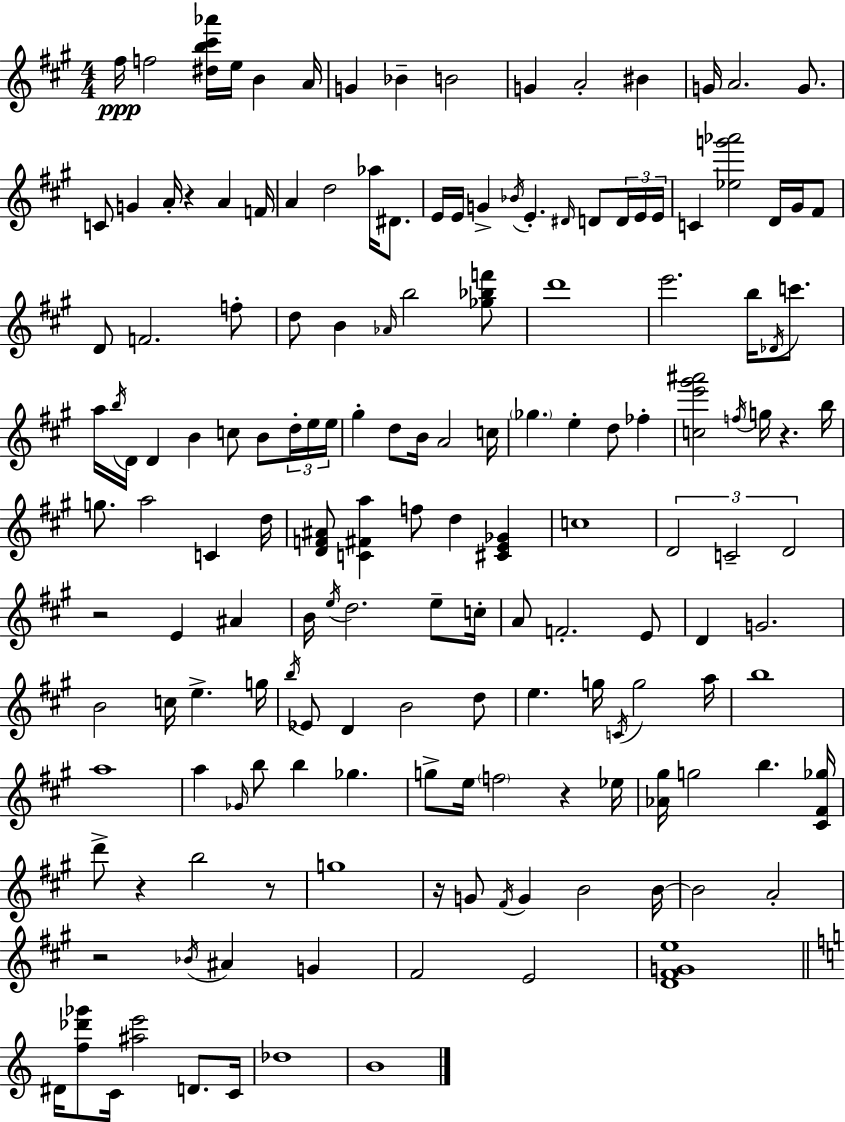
F#5/s F5/h [D#5,B5,C#6,Ab6]/s E5/s B4/q A4/s G4/q Bb4/q B4/h G4/q A4/h B#4/q G4/s A4/h. G4/e. C4/e G4/q A4/s R/q A4/q F4/s A4/q D5/h Ab5/s D#4/e. E4/s E4/s G4/q {Bb4/s} E4/q. {D#4/s} D4/e 3(D4/s E4/s E4/s) C4/q [Eb5,G6,Ab6]/h D4/s G#4/s F#4/e D4/e F4/h. F5/e D5/e B4/q {Ab4/s} B5/h [Gb5,Bb5,F6]/e D6/w E6/h. B5/s {Db4/s} C6/e. A5/s {B5/s} D4/s D4/q B4/q C5/e B4/e 3(D5/s E5/s E5/s) G#5/q D5/e B4/s A4/h C5/s Gb5/q. E5/q D5/e Fb5/q [C5,E6,G#6,A#6]/h {F5/s} G5/s R/q. B5/s G5/e. A5/h C4/q D5/s [D4,F4,A#4]/e [C4,F#4,A5]/q F5/e D5/q [C#4,E4,Gb4]/q C5/w 3(D4/h C4/h D4/h) R/h E4/q A#4/q B4/s {E5/s} D5/h. E5/e C5/s A4/e F4/h. E4/e D4/q G4/h. B4/h C5/s E5/q. G5/s {B5/s} Eb4/e D4/q B4/h D5/e E5/q. G5/s {C4/s} G5/h A5/s B5/w A5/w A5/q {Gb4/s} B5/e B5/q Gb5/q. G5/e E5/s F5/h R/q Eb5/s [Ab4,G#5]/s G5/h B5/q. [C#4,F#4,Gb5]/s D6/e R/q B5/h R/e G5/w R/s G4/e {F#4/s} G4/q B4/h B4/s B4/h A4/h R/h {Bb4/s} A#4/q G4/q F#4/h E4/h [D4,F#4,G4,E5]/w D#4/s [F5,Db6,Gb6]/e C4/s [A#5,E6]/h D4/e. C4/s Db5/w B4/w